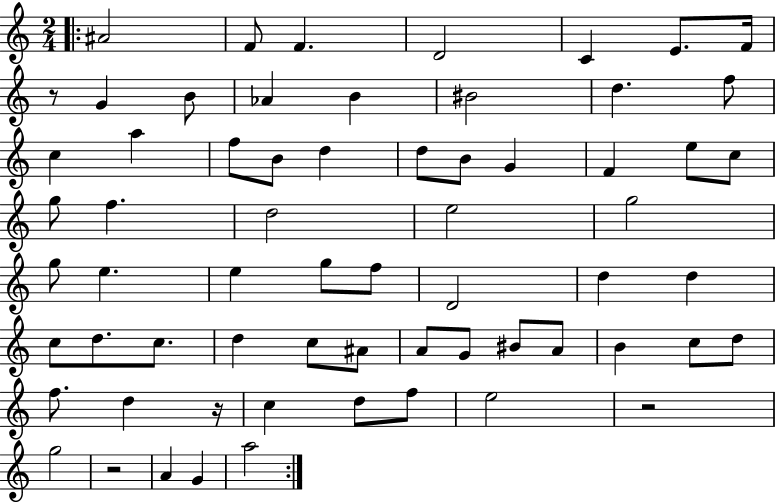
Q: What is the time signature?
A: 2/4